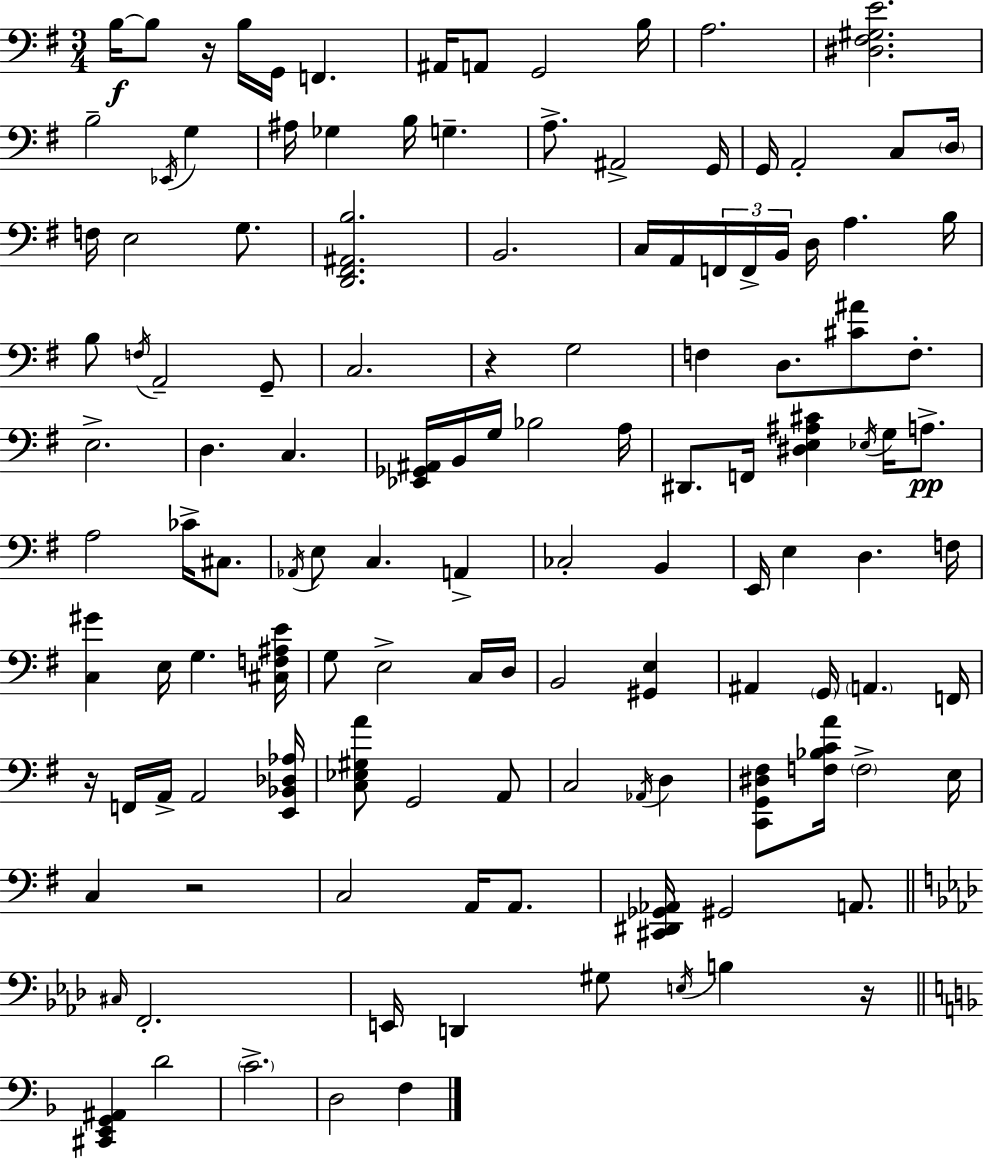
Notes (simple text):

B3/s B3/e R/s B3/s G2/s F2/q. A#2/s A2/e G2/h B3/s A3/h. [D#3,F#3,G#3,E4]/h. B3/h {Eb2/s} G3/q A#3/s Gb3/q B3/s G3/q. A3/e. A#2/h G2/s G2/s A2/h C3/e D3/s F3/s E3/h G3/e. [D2,F#2,A#2,B3]/h. B2/h. C3/s A2/s 3(F2/s F2/s B2/s) D3/s A3/q. B3/s B3/e {F3/s} A2/h G2/e C3/h. R/q G3/h F3/q D3/e. [C#4,A#4]/e F3/e. E3/h. D3/q. C3/q. [Eb2,Gb2,A#2]/s B2/s G3/s Bb3/h A3/s D#2/e. F2/s [D#3,E3,A#3,C#4]/q {Eb3/s} G3/s A3/e. A3/h Cb4/s C#3/e. {Ab2/s} E3/e C3/q. A2/q Cb3/h B2/q E2/s E3/q D3/q. F3/s [C3,G#4]/q E3/s G3/q. [C#3,F3,A#3,E4]/s G3/e E3/h C3/s D3/s B2/h [G#2,E3]/q A#2/q G2/s A2/q. F2/s R/s F2/s A2/s A2/h [E2,Bb2,Db3,Ab3]/s [C3,Eb3,G#3,A4]/e G2/h A2/e C3/h {Ab2/s} D3/q [C2,G2,D#3,F#3]/e [F3,Bb3,C4,A4]/s F3/h E3/s C3/q R/h C3/h A2/s A2/e. [C#2,D#2,Gb2,Ab2]/s G#2/h A2/e. {C#3/s} F2/h. E2/s D2/q G#3/e {E3/s} B3/q R/s [C#2,E2,G2,A#2]/q D4/h C4/h. D3/h F3/q